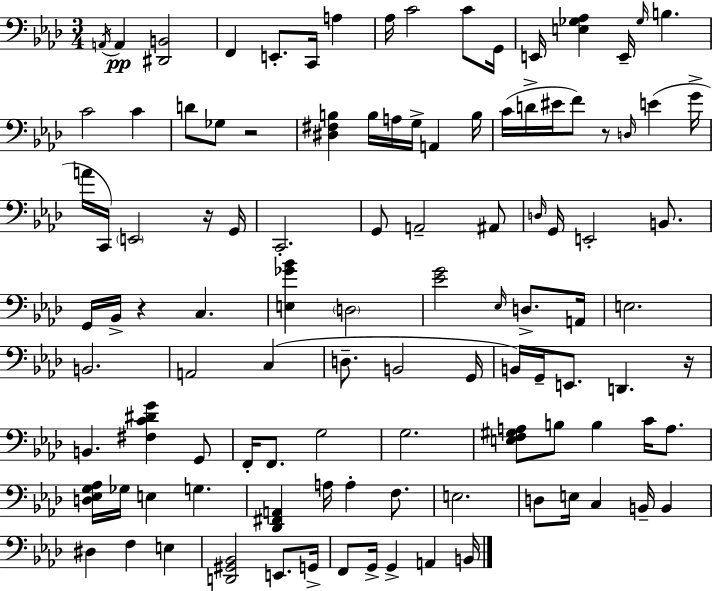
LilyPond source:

{
  \clef bass
  \numericTimeSignature
  \time 3/4
  \key aes \major
  \acciaccatura { a,16 }\pp a,4 <dis, b,>2 | f,4 e,8.-. c,16 a4 | aes16 c'2 c'8 g,16 | e,16 <e ges aes>4 e,16-- \grace { ges16 } b4. | \break c'2 c'4 | d'8 ges8 r2 | <dis fis b>4 b16 a16 g16-> a,4 b16 | c'16( d'16-> eis'16 f'8) r8 \grace { d16 }( e'4 g'16-> | \break a'16 c,16) \parenthesize e,2 r16 g,16 | c,2.-. | g,8 a,2-- ais,8 | \grace { d16 } g,16 e,2-. b,8. | \break g,16 bes,16-> r4 c4. | <e ges' bes'>4 \parenthesize d2 | <ees' g'>2 \grace { ees16 } d8.-> a,16 | e2. | \break b,2. | a,2 c4( | d8.-- b,2 g,16 | b,16) g,16-- e,8. d,4. r16 | \break b,4. <fis c' dis' g'>4 g,8 | f,16-. f,8. g2 | g2. | <e f gis a>8 b8 b4 c'16 a8. | \break <d ees g aes>16 ges16 e4 g4. | <des, fis, a,>4 a16 a4-. f8. | e2. | d8 e16 c4 b,16-- b,4 | \break dis4 f4 e4 | <d, gis, bes,>2 e,8. g,16-> | f,8 g,16-> g,4-> a,4 b,16 | \bar "|."
}